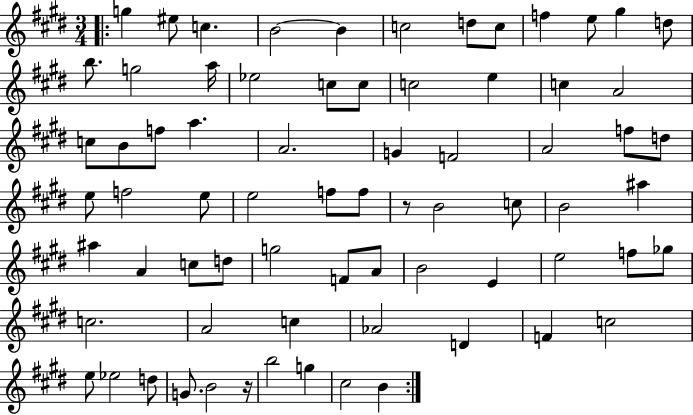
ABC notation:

X:1
T:
M:3/4
L:1/8
K:E
|: =g2 ^e =c3 | B4- B2 | =c4 =d =c | =f2 e g2 =d |
b3/2 =g4 a/2 | _e4 =c =c | =c4 e2 | =c2 A4 |
=c B =f a3 | A6 | =G2 =F4 | A4 =f =d |
e =f4 e | e4 =f =f | z B4 =c | B4 ^a2 |
^a2 =A2 =c =d | =g4 =F A | B4 E2 | e4 =f _g |
=c6 | A4 =c2 | _A4 =D2 | =F2 =c4 |
e _e4 =d | =G3/2 B4 z/2 | b4 =g2 | c4 B2 :|